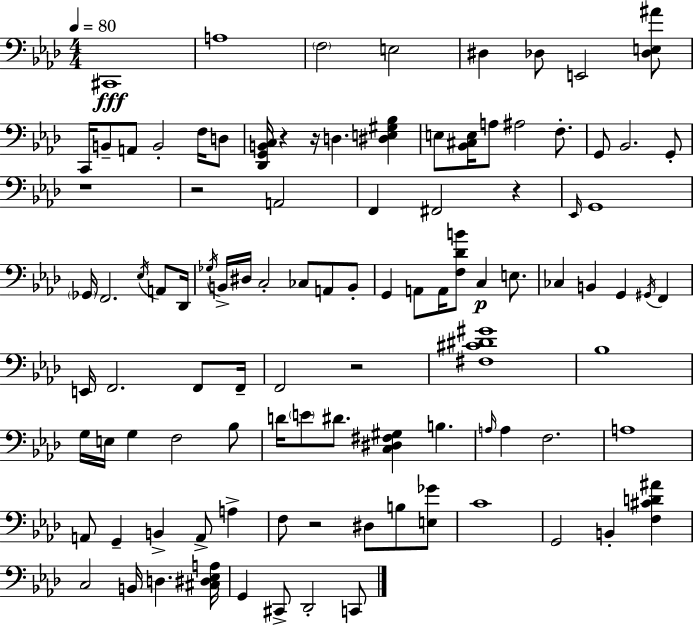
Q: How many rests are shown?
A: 7